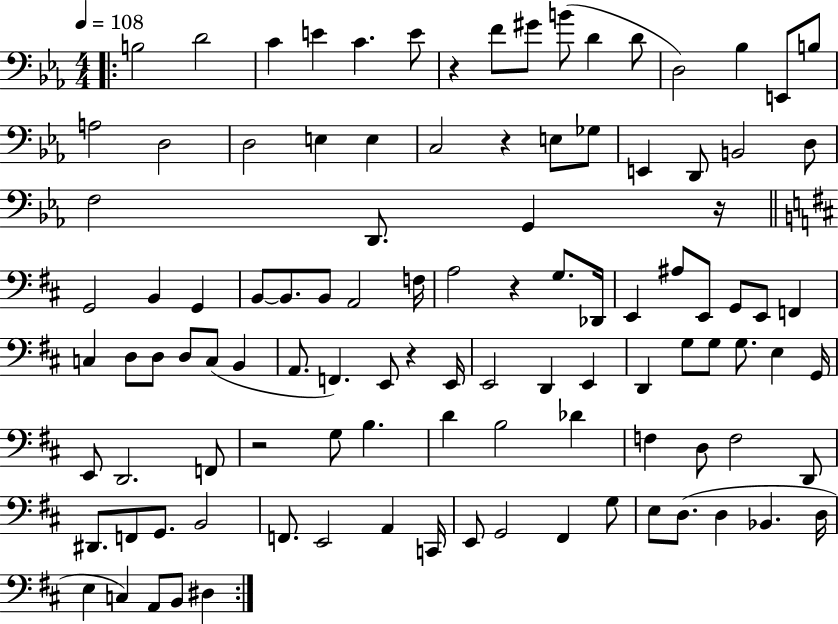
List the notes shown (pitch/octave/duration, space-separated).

B3/h D4/h C4/q E4/q C4/q. E4/e R/q F4/e G#4/e B4/e D4/q D4/e D3/h Bb3/q E2/e B3/e A3/h D3/h D3/h E3/q E3/q C3/h R/q E3/e Gb3/e E2/q D2/e B2/h D3/e F3/h D2/e. G2/q R/s G2/h B2/q G2/q B2/e B2/e. B2/e A2/h F3/s A3/h R/q G3/e. Db2/s E2/q A#3/e E2/e G2/e E2/e F2/q C3/q D3/e D3/e D3/e C3/e B2/q A2/e. F2/q. E2/e R/q E2/s E2/h D2/q E2/q D2/q G3/e G3/e G3/e. E3/q G2/s E2/e D2/h. F2/e R/h G3/e B3/q. D4/q B3/h Db4/q F3/q D3/e F3/h D2/e D#2/e. F2/e G2/e. B2/h F2/e. E2/h A2/q C2/s E2/e G2/h F#2/q G3/e E3/e D3/e. D3/q Bb2/q. D3/s E3/q C3/q A2/e B2/e D#3/q